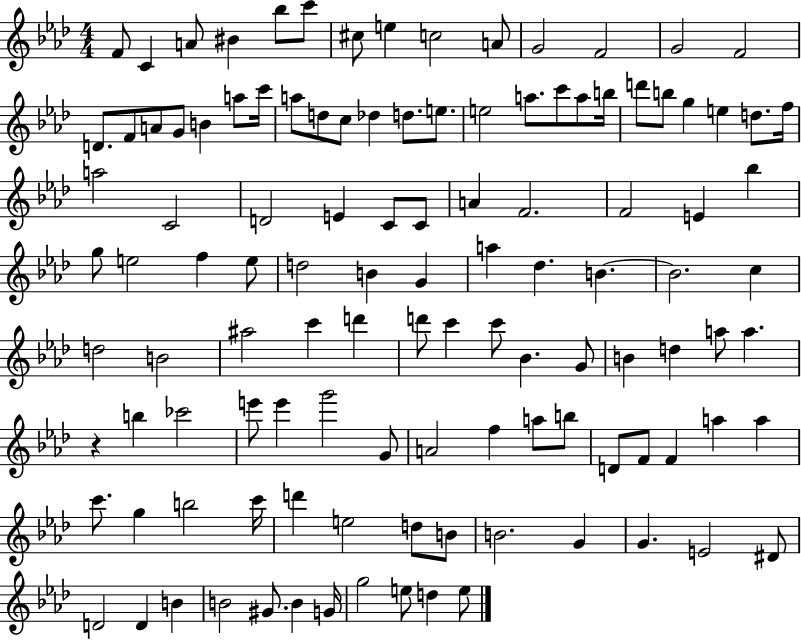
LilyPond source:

{
  \clef treble
  \numericTimeSignature
  \time 4/4
  \key aes \major
  f'8 c'4 a'8 bis'4 bes''8 c'''8 | cis''8 e''4 c''2 a'8 | g'2 f'2 | g'2 f'2 | \break d'8. f'8 a'8 g'8 b'4 a''8 c'''16 | a''8 d''8 c''8 des''4 d''8. e''8. | e''2 a''8. c'''8 a''8 b''16 | d'''8 b''8 g''4 e''4 d''8. f''16 | \break a''2 c'2 | d'2 e'4 c'8 c'8 | a'4 f'2. | f'2 e'4 bes''4 | \break g''8 e''2 f''4 e''8 | d''2 b'4 g'4 | a''4 des''4. b'4.~ | b'2. c''4 | \break d''2 b'2 | ais''2 c'''4 d'''4 | d'''8 c'''4 c'''8 bes'4. g'8 | b'4 d''4 a''8 a''4. | \break r4 b''4 ces'''2 | e'''8 e'''4 g'''2 g'8 | a'2 f''4 a''8 b''8 | d'8 f'8 f'4 a''4 a''4 | \break c'''8. g''4 b''2 c'''16 | d'''4 e''2 d''8 b'8 | b'2. g'4 | g'4. e'2 dis'8 | \break d'2 d'4 b'4 | b'2 gis'8. b'4 g'16 | g''2 e''8 d''4 e''8 | \bar "|."
}